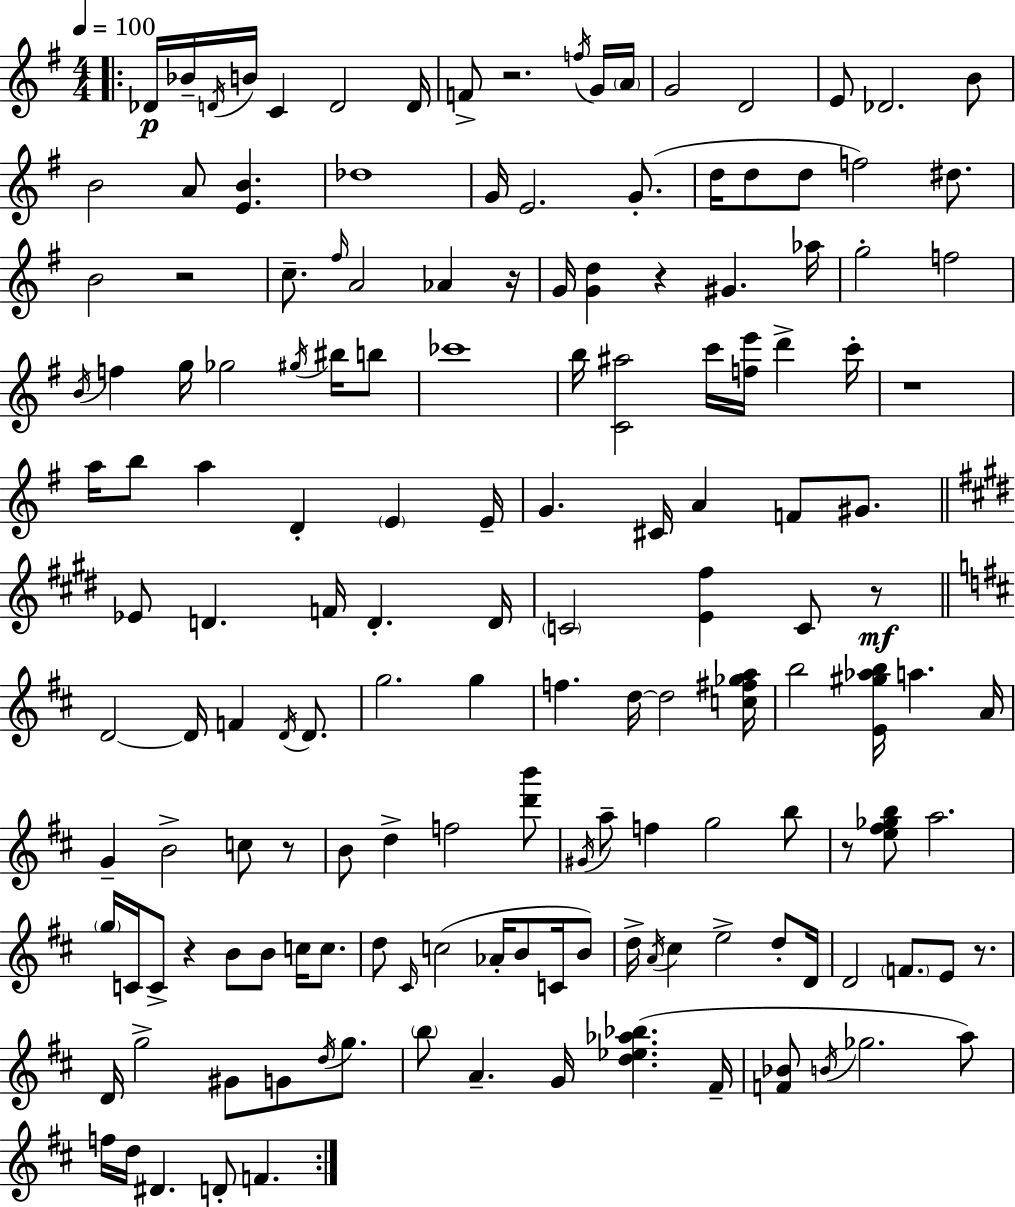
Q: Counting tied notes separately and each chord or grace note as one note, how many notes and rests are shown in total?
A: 154